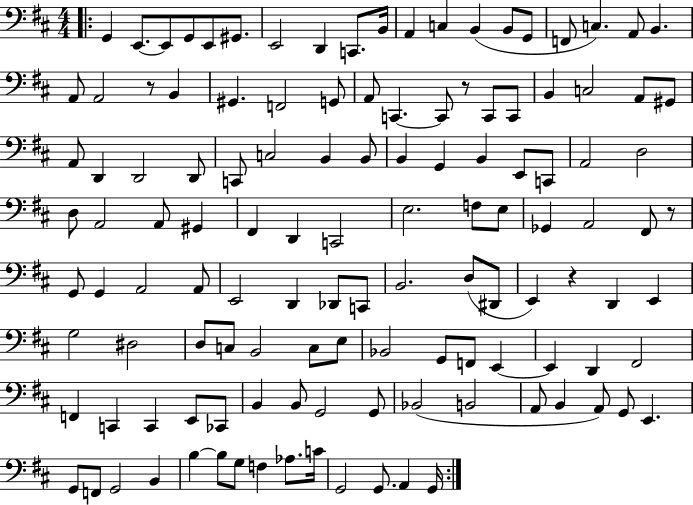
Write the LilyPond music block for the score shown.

{
  \clef bass
  \numericTimeSignature
  \time 4/4
  \key d \major
  \repeat volta 2 { \bar ".|:" g,4 e,8.~ e,8 g,8 e,8 gis,8. | e,2 d,4 c,8. b,16 | a,4 c4 b,4( b,8 g,8 | f,8 c4.) a,8 b,4. | \break a,8 a,2 r8 b,4 | gis,4. f,2 g,8 | a,8 c,4.~ c,8 r8 c,8 c,8 | b,4 c2 a,8 gis,8 | \break a,8 d,4 d,2 d,8 | c,8 c2 b,4 b,8 | b,4 g,4 b,4 e,8 c,8 | a,2 d2 | \break d8 a,2 a,8 gis,4 | fis,4 d,4 c,2 | e2. f8 e8 | ges,4 a,2 fis,8 r8 | \break g,8 g,4 a,2 a,8 | e,2 d,4 des,8 c,8 | b,2. d8( dis,8 | e,4) r4 d,4 e,4 | \break g2 dis2 | d8 c8 b,2 c8 e8 | bes,2 g,8 f,8 e,4~ | e,4 d,4 fis,2 | \break f,4 c,4 c,4 e,8 ces,8 | b,4 b,8 g,2 g,8 | bes,2( b,2 | a,8 b,4 a,8) g,8 e,4. | \break g,8 f,8 g,2 b,4 | b4~ b8 g8 f4 aes8. c'16 | g,2 g,8. a,4 g,16 | }
}